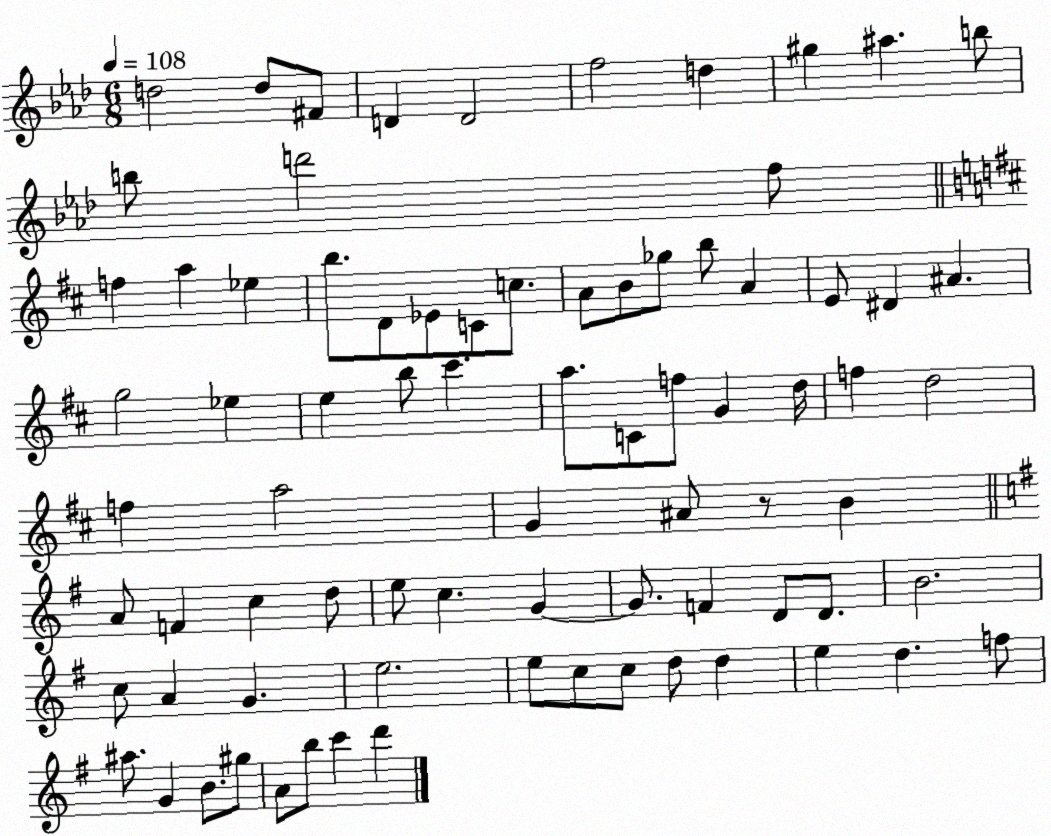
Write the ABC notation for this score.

X:1
T:
M:6/8
L:1/8
Q:1/4=108
K:Ab
=d4 =d ^F | =D2 =D4 | f4 =d2 | ^g2 ^a3 =b |
=b =d'4 f ||
K:D
=f2 a2 _e2 | b3/2 D _E =C =c3/2 | A B _g b A2 | E ^D2 ^A3 |
g4 _e2 | e2 b c'3 | a3/2 =C =f G2 d/2 | =f2 d4 |
=f2 a4 | G2 ^A z B2 ||
K:G
A =F2 c2 d | e c3 G2- | G3/2 =F2 D D3/2 | B6 |
c A2 G3 | e6 | e c c d d2 | e2 d3 =f |
^a3/2 G2 B3/2 ^g | A b c'2 d'2 |]